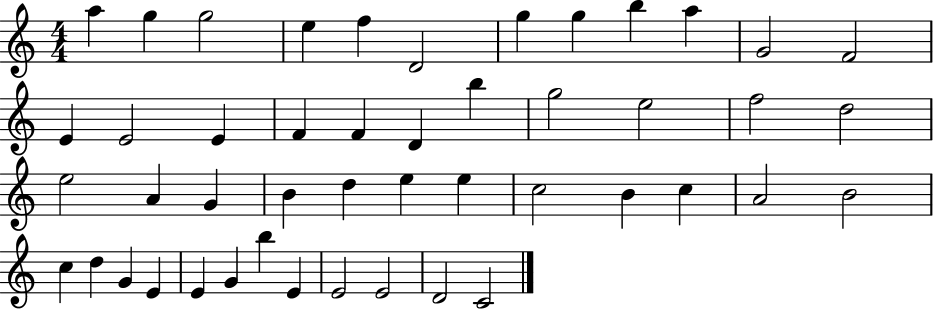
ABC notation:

X:1
T:
M:4/4
L:1/8
K:C
a2 g2 g4 | e2 f2 D4 | g2 g2 b2 a2 | G4 F4 |
E2 E4 E2 | F2 F2 D2 b2 | g4 e4 | f4 d4 |
e4 A2 G2 | B2 d2 e2 e2 | c4 B2 c2 | A4 B4 |
c2 d2 G2 E2 | E2 G2 b2 E2 | E4 E4 | D4 C4 |]